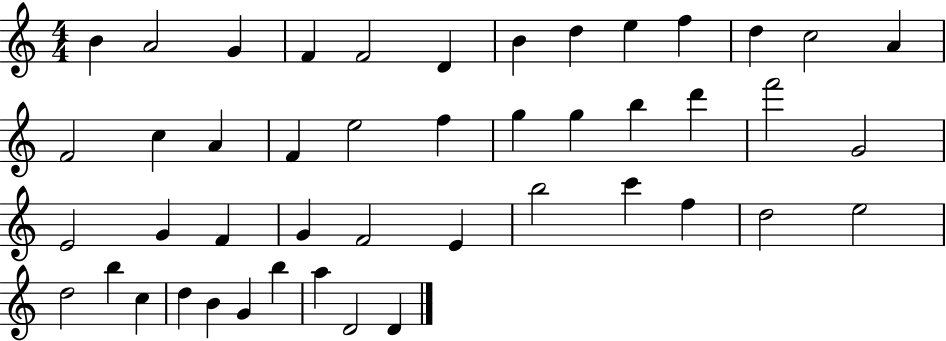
B4/q A4/h G4/q F4/q F4/h D4/q B4/q D5/q E5/q F5/q D5/q C5/h A4/q F4/h C5/q A4/q F4/q E5/h F5/q G5/q G5/q B5/q D6/q F6/h G4/h E4/h G4/q F4/q G4/q F4/h E4/q B5/h C6/q F5/q D5/h E5/h D5/h B5/q C5/q D5/q B4/q G4/q B5/q A5/q D4/h D4/q